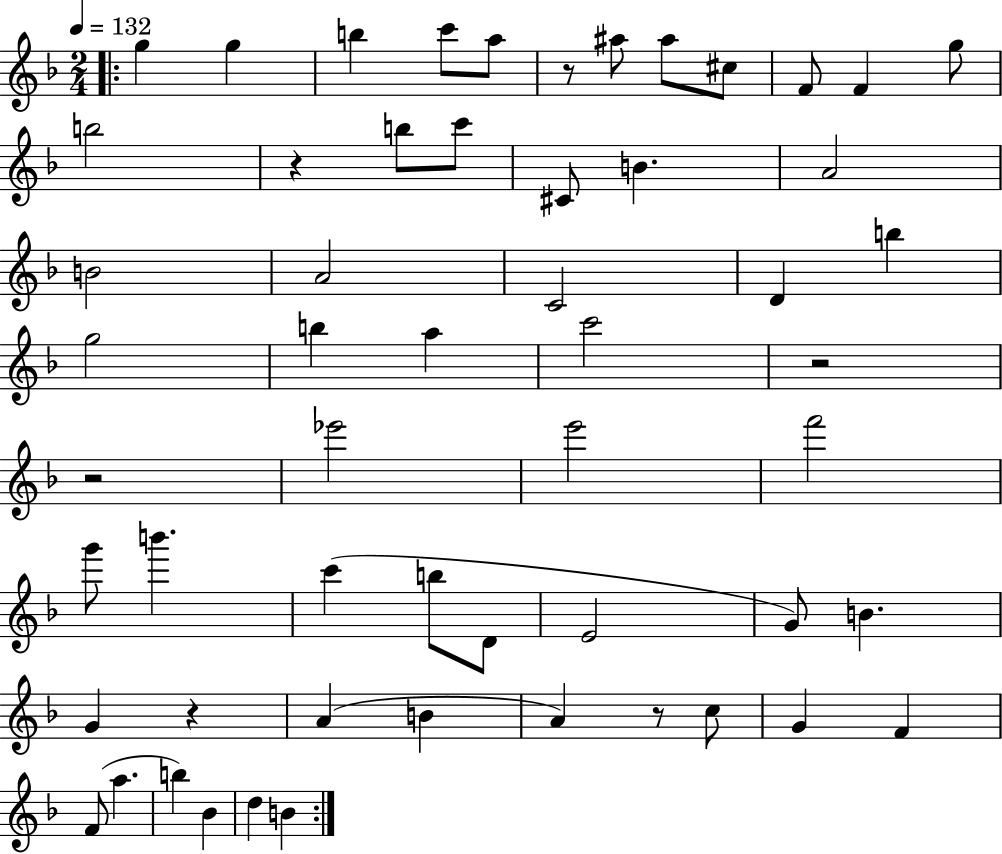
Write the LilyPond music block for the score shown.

{
  \clef treble
  \numericTimeSignature
  \time 2/4
  \key f \major
  \tempo 4 = 132
  \repeat volta 2 { \bar ".|:" g''4 g''4 | b''4 c'''8 a''8 | r8 ais''8 ais''8 cis''8 | f'8 f'4 g''8 | \break b''2 | r4 b''8 c'''8 | cis'8 b'4. | a'2 | \break b'2 | a'2 | c'2 | d'4 b''4 | \break g''2 | b''4 a''4 | c'''2 | r2 | \break r2 | ees'''2 | e'''2 | f'''2 | \break g'''8 b'''4. | c'''4( b''8 d'8 | e'2 | g'8) b'4. | \break g'4 r4 | a'4( b'4 | a'4) r8 c''8 | g'4 f'4 | \break f'8( a''4. | b''4) bes'4 | d''4 b'4 | }
}